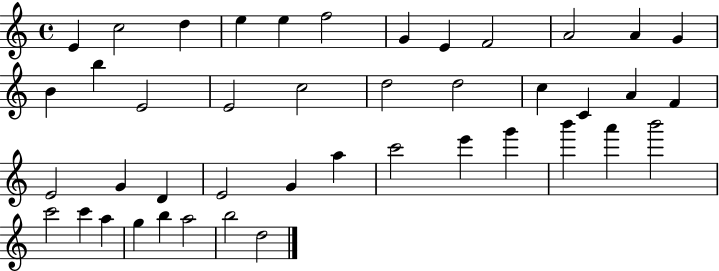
{
  \clef treble
  \time 4/4
  \defaultTimeSignature
  \key c \major
  e'4 c''2 d''4 | e''4 e''4 f''2 | g'4 e'4 f'2 | a'2 a'4 g'4 | \break b'4 b''4 e'2 | e'2 c''2 | d''2 d''2 | c''4 c'4 a'4 f'4 | \break e'2 g'4 d'4 | e'2 g'4 a''4 | c'''2 e'''4 g'''4 | b'''4 a'''4 b'''2 | \break c'''2 c'''4 a''4 | g''4 b''4 a''2 | b''2 d''2 | \bar "|."
}